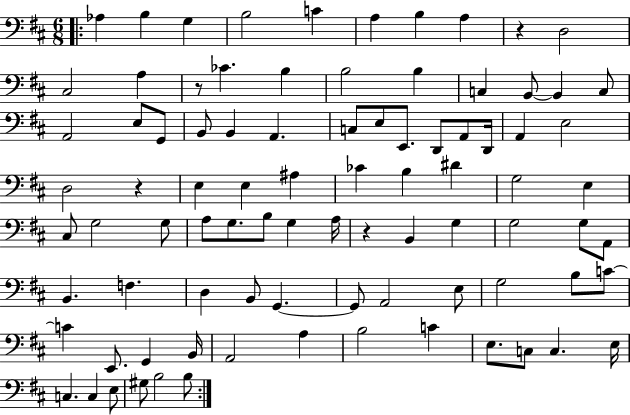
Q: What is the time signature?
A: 6/8